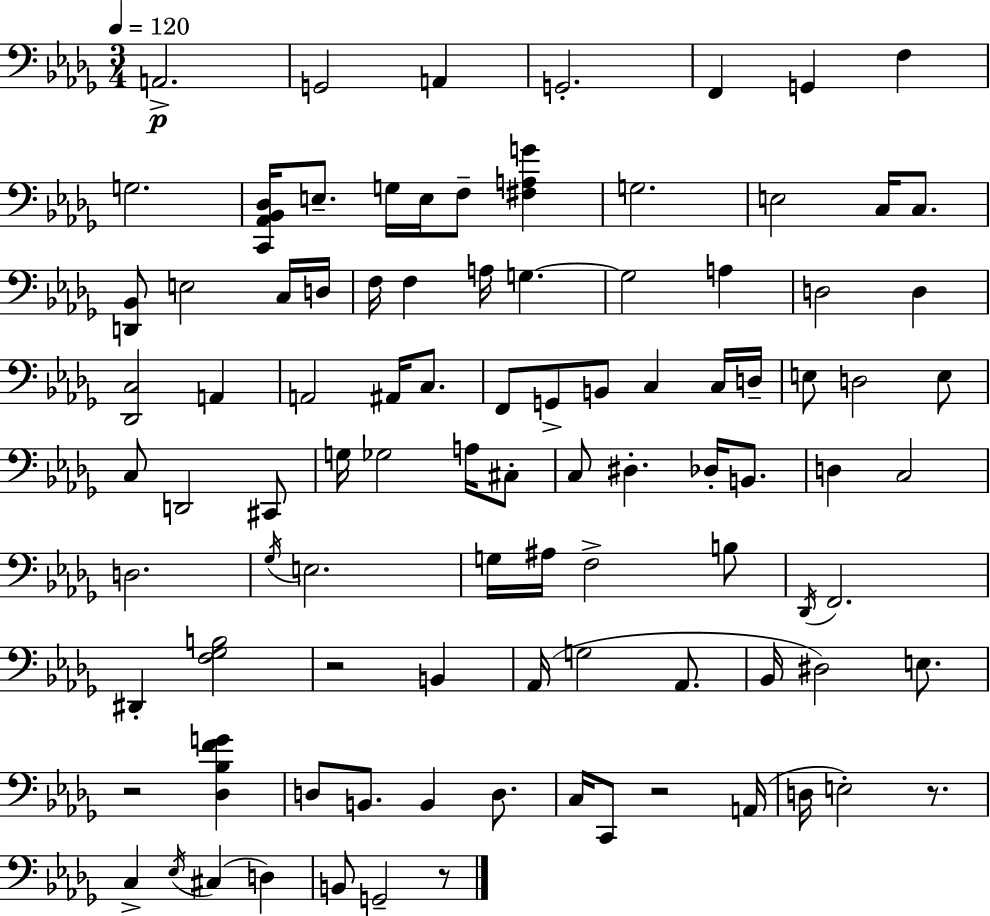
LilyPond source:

{
  \clef bass
  \numericTimeSignature
  \time 3/4
  \key bes \minor
  \tempo 4 = 120
  a,2.->\p | g,2 a,4 | g,2.-. | f,4 g,4 f4 | \break g2. | <c, aes, bes, des>16 e8.-- g16 e16 f8-- <fis a g'>4 | g2. | e2 c16 c8. | \break <d, bes,>8 e2 c16 d16 | f16 f4 a16 g4.~ | g2 a4 | d2 d4 | \break <des, c>2 a,4 | a,2 ais,16 c8. | f,8 g,8-> b,8 c4 c16 d16-- | e8 d2 e8 | \break c8 d,2 cis,8 | g16 ges2 a16 cis8-. | c8 dis4.-. des16-. b,8. | d4 c2 | \break d2. | \acciaccatura { ges16 } e2. | g16 ais16 f2-> b8 | \acciaccatura { des,16 } f,2. | \break dis,4-. <f ges b>2 | r2 b,4 | aes,16( g2 aes,8. | bes,16 dis2) e8. | \break r2 <des bes f' g'>4 | d8 b,8. b,4 d8. | c16 c,8 r2 a,16( | d16 e2-.) r8. | \break c4-> \acciaccatura { ees16 }( cis4 d4) | b,8 g,2-- r8 | \bar "|."
}